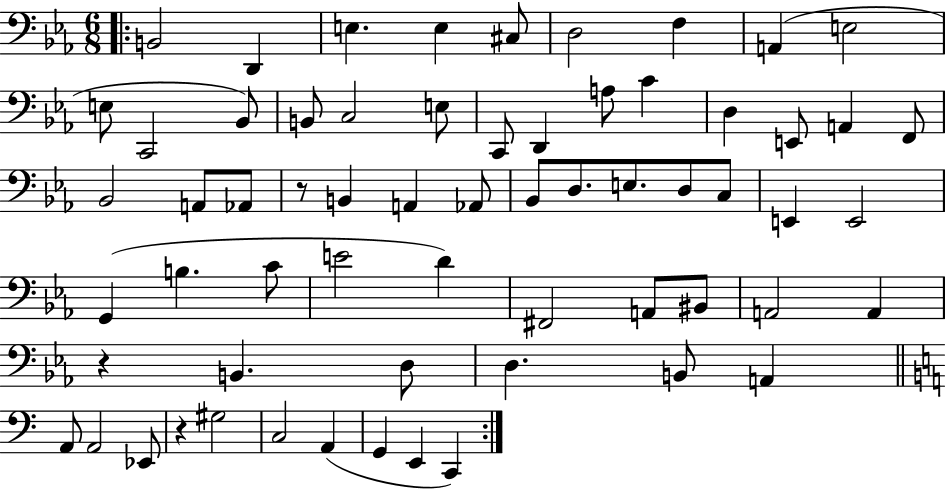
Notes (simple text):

B2/h D2/q E3/q. E3/q C#3/e D3/h F3/q A2/q E3/h E3/e C2/h Bb2/e B2/e C3/h E3/e C2/e D2/q A3/e C4/q D3/q E2/e A2/q F2/e Bb2/h A2/e Ab2/e R/e B2/q A2/q Ab2/e Bb2/e D3/e. E3/e. D3/e C3/e E2/q E2/h G2/q B3/q. C4/e E4/h D4/q F#2/h A2/e B#2/e A2/h A2/q R/q B2/q. D3/e D3/q. B2/e A2/q A2/e A2/h Eb2/e R/q G#3/h C3/h A2/q G2/q E2/q C2/q